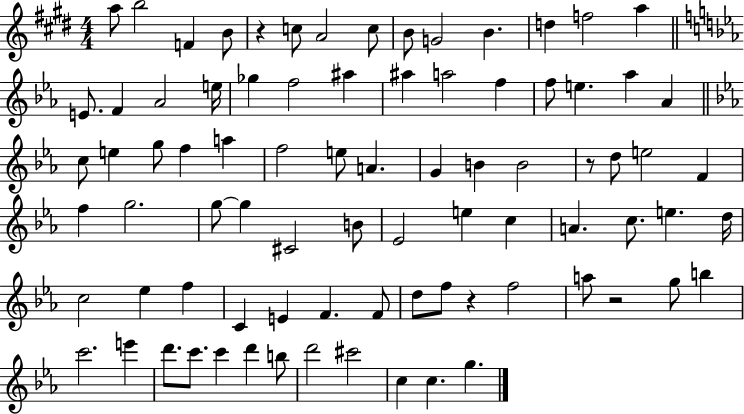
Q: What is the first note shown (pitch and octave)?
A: A5